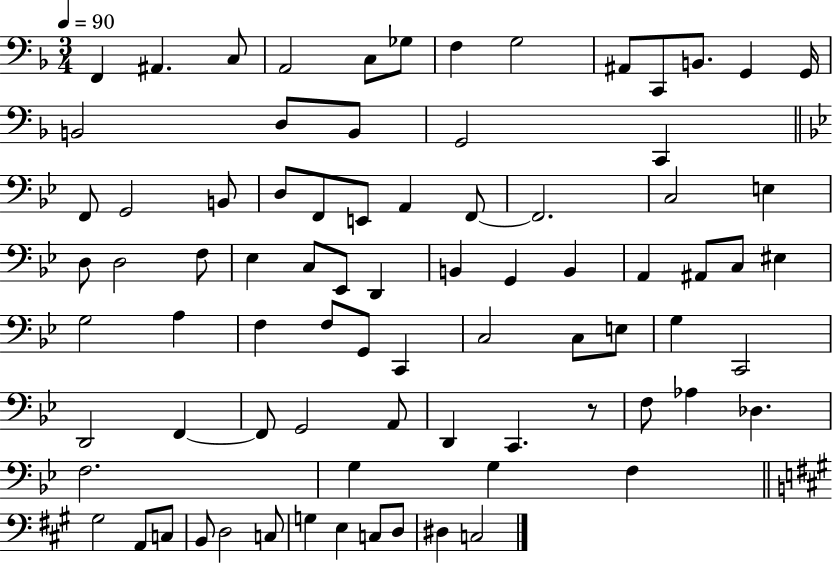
{
  \clef bass
  \numericTimeSignature
  \time 3/4
  \key f \major
  \tempo 4 = 90
  f,4 ais,4. c8 | a,2 c8 ges8 | f4 g2 | ais,8 c,8 b,8. g,4 g,16 | \break b,2 d8 b,8 | g,2 c,4 | \bar "||" \break \key bes \major f,8 g,2 b,8 | d8 f,8 e,8 a,4 f,8~ | f,2. | c2 e4 | \break d8 d2 f8 | ees4 c8 ees,8 d,4 | b,4 g,4 b,4 | a,4 ais,8 c8 eis4 | \break g2 a4 | f4 f8 g,8 c,4 | c2 c8 e8 | g4 c,2 | \break d,2 f,4~ | f,8 g,2 a,8 | d,4 c,4. r8 | f8 aes4 des4. | \break f2. | g4 g4 f4 | \bar "||" \break \key a \major gis2 a,8 c8 | b,8 d2 c8 | g4 e4 c8 d8 | dis4 c2 | \break \bar "|."
}